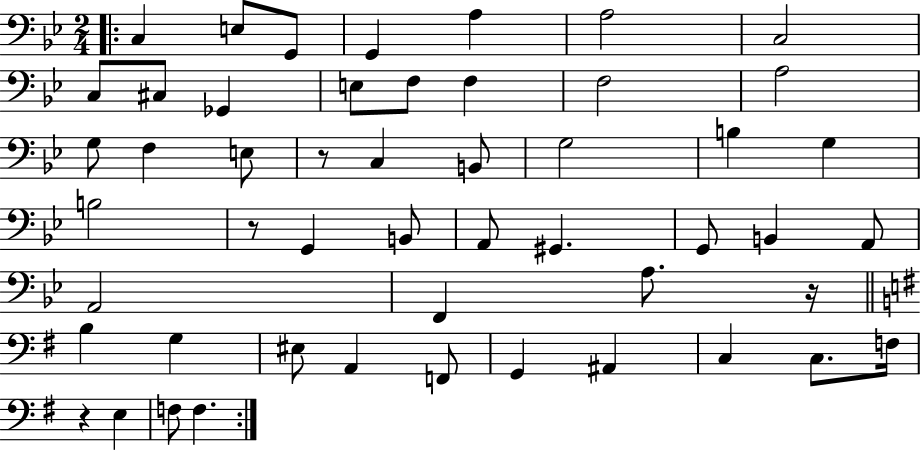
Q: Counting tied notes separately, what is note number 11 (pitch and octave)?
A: E3